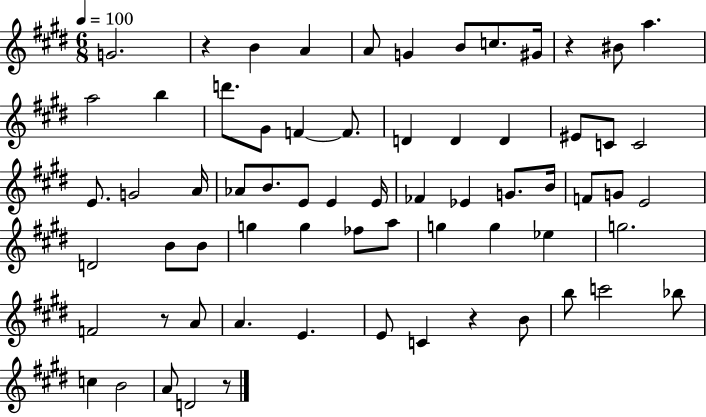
G4/h. R/q B4/q A4/q A4/e G4/q B4/e C5/e. G#4/s R/q B#4/e A5/q. A5/h B5/q D6/e. G#4/e F4/q F4/e. D4/q D4/q D4/q E#4/e C4/e C4/h E4/e. G4/h A4/s Ab4/e B4/e. E4/e E4/q E4/s Fb4/q Eb4/q G4/e. B4/s F4/e G4/e E4/h D4/h B4/e B4/e G5/q G5/q Fb5/e A5/e G5/q G5/q Eb5/q G5/h. F4/h R/e A4/e A4/q. E4/q. E4/e C4/q R/q B4/e B5/e C6/h Bb5/e C5/q B4/h A4/e D4/h R/e